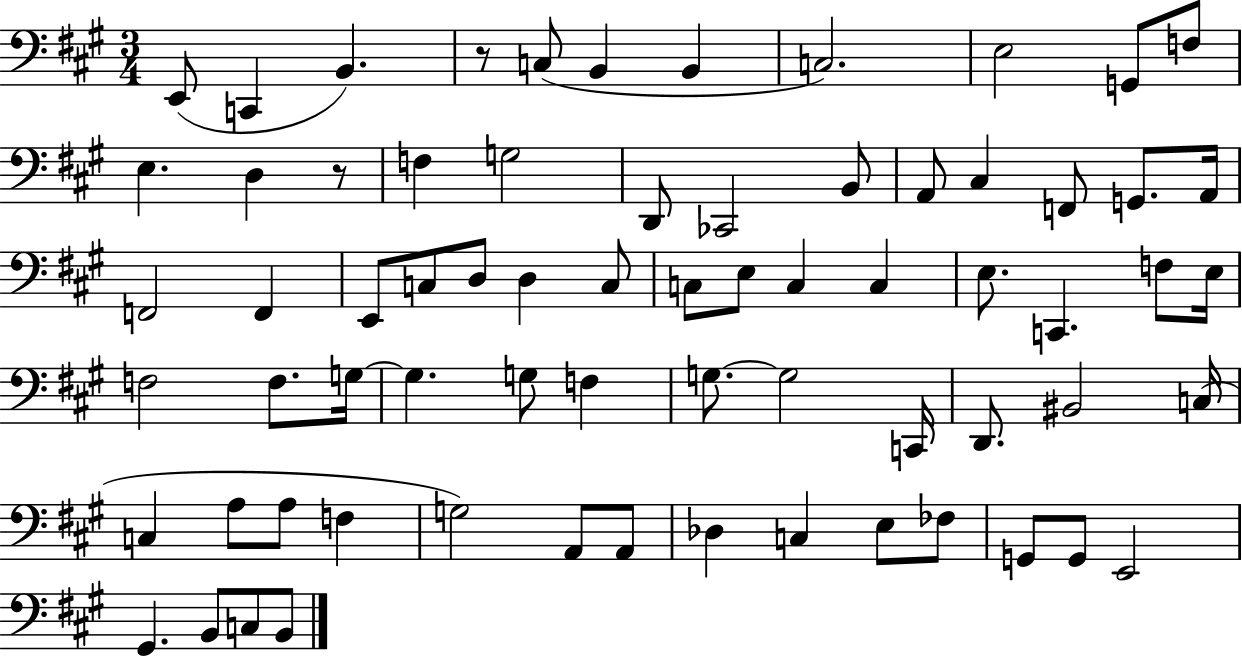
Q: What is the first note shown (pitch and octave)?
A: E2